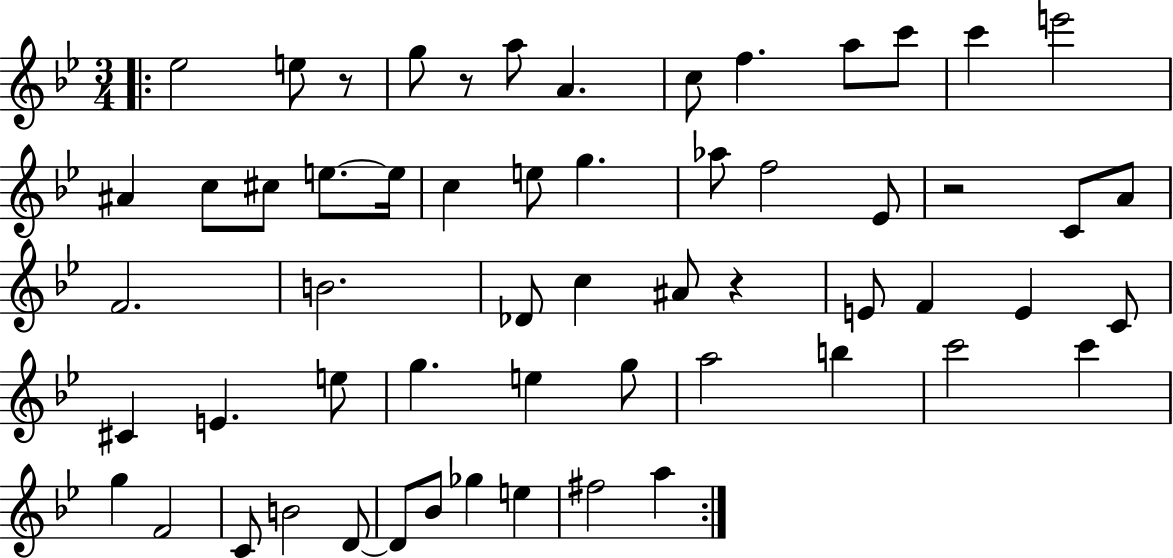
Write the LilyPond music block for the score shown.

{
  \clef treble
  \numericTimeSignature
  \time 3/4
  \key bes \major
  \repeat volta 2 { \bar ".|:" ees''2 e''8 r8 | g''8 r8 a''8 a'4. | c''8 f''4. a''8 c'''8 | c'''4 e'''2 | \break ais'4 c''8 cis''8 e''8.~ e''16 | c''4 e''8 g''4. | aes''8 f''2 ees'8 | r2 c'8 a'8 | \break f'2. | b'2. | des'8 c''4 ais'8 r4 | e'8 f'4 e'4 c'8 | \break cis'4 e'4. e''8 | g''4. e''4 g''8 | a''2 b''4 | c'''2 c'''4 | \break g''4 f'2 | c'8 b'2 d'8~ | d'8 bes'8 ges''4 e''4 | fis''2 a''4 | \break }
}